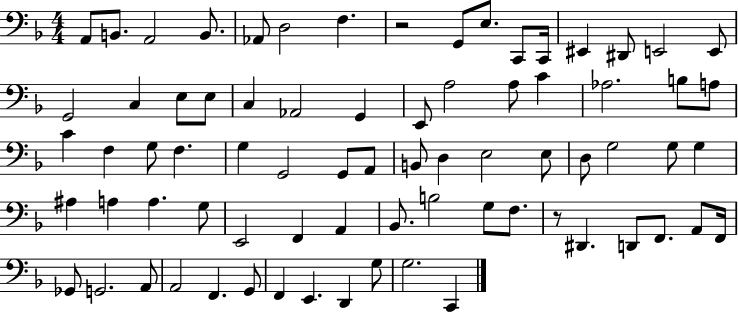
{
  \clef bass
  \numericTimeSignature
  \time 4/4
  \key f \major
  a,8 b,8. a,2 b,8. | aes,8 d2 f4. | r2 g,8 e8. c,8 c,16 | eis,4 dis,8 e,2 e,8 | \break g,2 c4 e8 e8 | c4 aes,2 g,4 | e,8 a2 a8 c'4 | aes2. b8 a8 | \break c'4 f4 g8 f4. | g4 g,2 g,8 a,8 | b,8 d4 e2 e8 | d8 g2 g8 g4 | \break ais4 a4 a4. g8 | e,2 f,4 a,4 | bes,8. b2 g8 f8. | r8 dis,4. d,8 f,8. a,8 f,16 | \break ges,8 g,2. a,8 | a,2 f,4. g,8 | f,4 e,4. d,4 g8 | g2. c,4 | \break \bar "|."
}